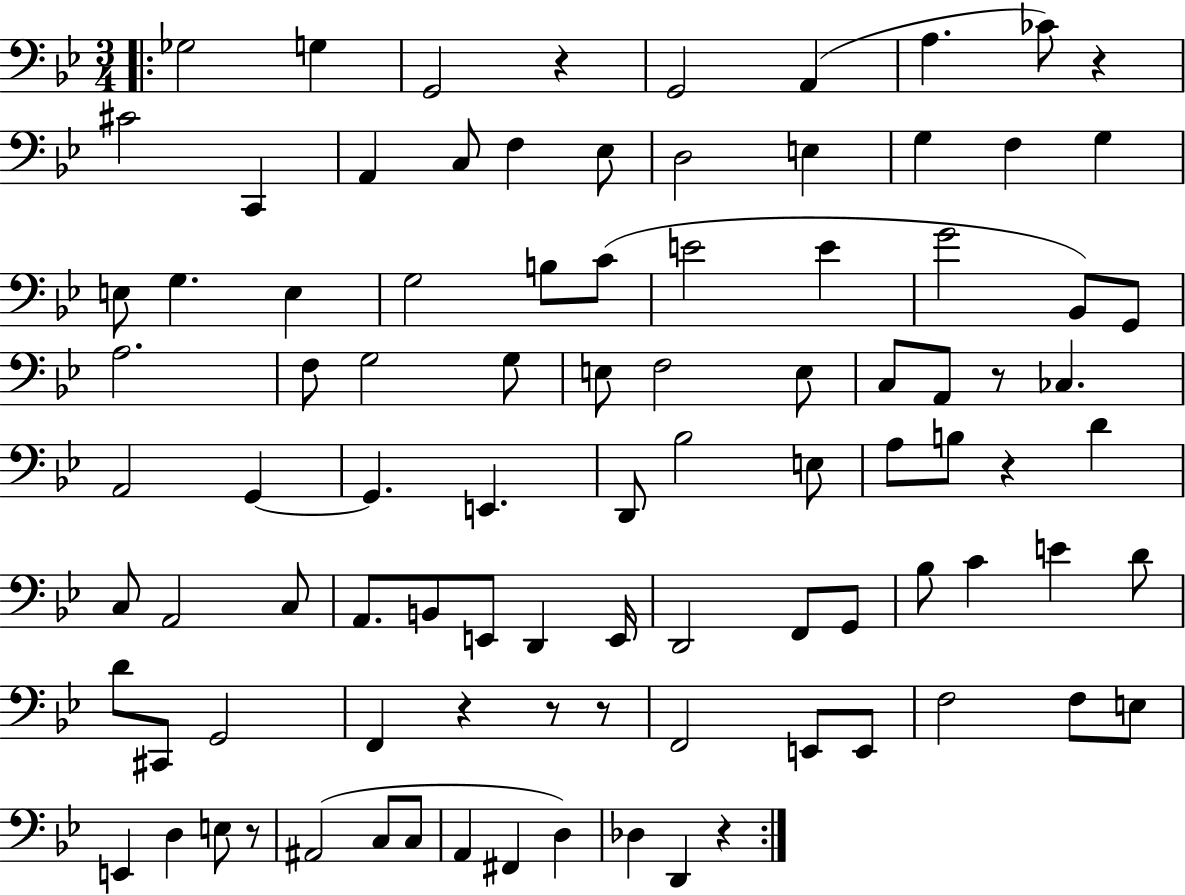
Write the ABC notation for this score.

X:1
T:
M:3/4
L:1/8
K:Bb clef=bass
|: _G,4 =G,2 | G,,4 z2 | G,,4 (A,,2 | A,3 _C) z2 |
^C4 =C,,2 | A,,2 C, F,2 E, | D,4 =E,2 | G,2 F,2 G,2 |
=E, G,3 =E,2 | G,4 =B, (C | =E4 =E2 | G4 B,,) G,, |
A,6 | F, G,4 G, | =E, F,4 =E, | C, A,, z _C,3 |
A,,4 G,,2- | G,,3 =E,,3 | D,, B,4 =E, | A, =B, z2 D2 |
C, A,,4 C, | A,,3/2 =B,, =E,, D,,2 =E,,/2 | D,,4 F,, G,, | B, C2 =E2 D |
D ^C,, G,,4 | F,,2 z2 z z | F,,4 =E,, =E,, | F,4 F, =E, |
=E,,2 D,2 =E, z | (^A,,4 C, C, | A,,2 ^F,,2 D,2) | _D,2 =D,,2 z2 :|